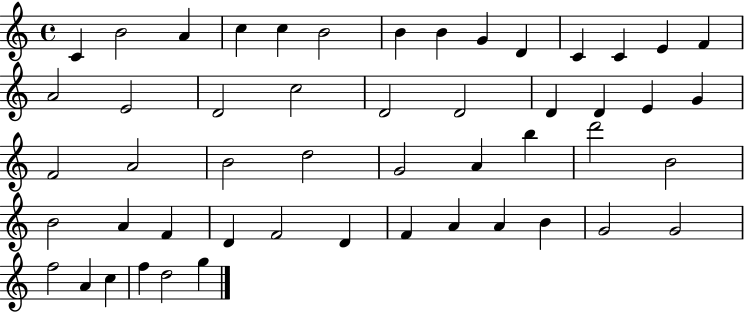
C4/q B4/h A4/q C5/q C5/q B4/h B4/q B4/q G4/q D4/q C4/q C4/q E4/q F4/q A4/h E4/h D4/h C5/h D4/h D4/h D4/q D4/q E4/q G4/q F4/h A4/h B4/h D5/h G4/h A4/q B5/q D6/h B4/h B4/h A4/q F4/q D4/q F4/h D4/q F4/q A4/q A4/q B4/q G4/h G4/h F5/h A4/q C5/q F5/q D5/h G5/q